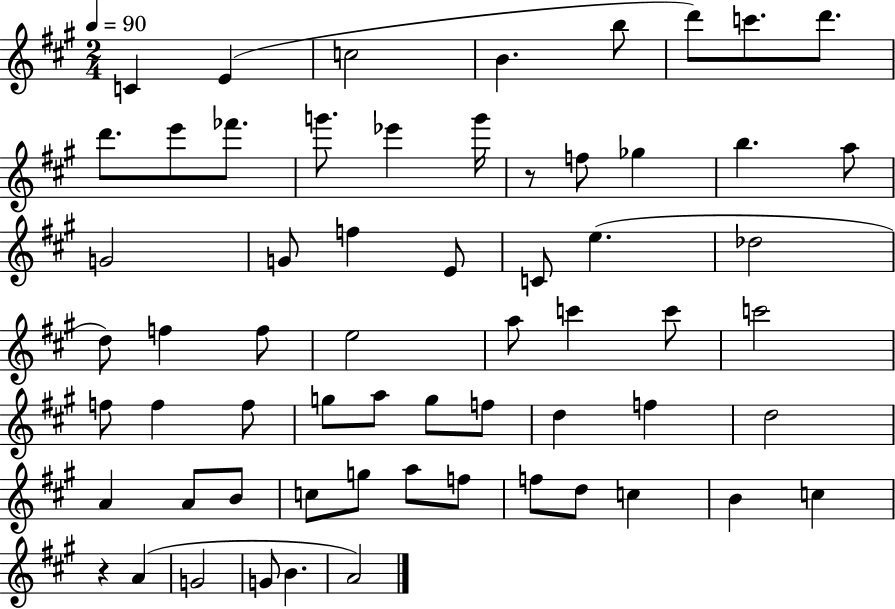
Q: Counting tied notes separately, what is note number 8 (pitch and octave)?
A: D6